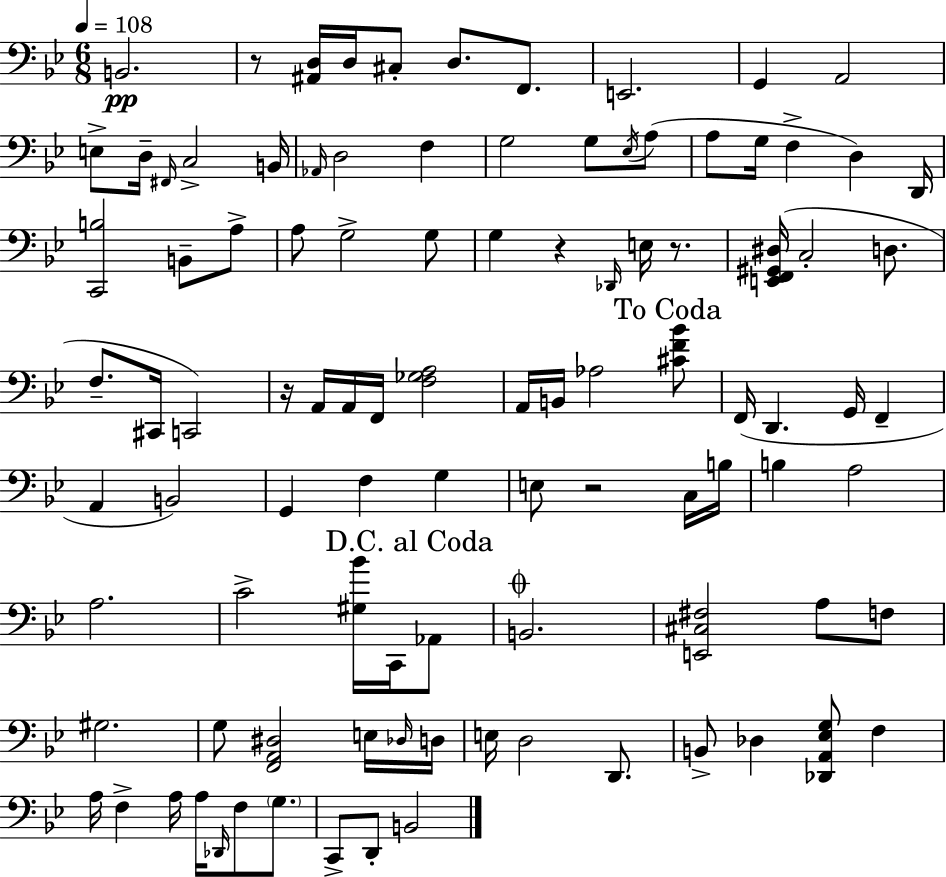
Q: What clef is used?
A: bass